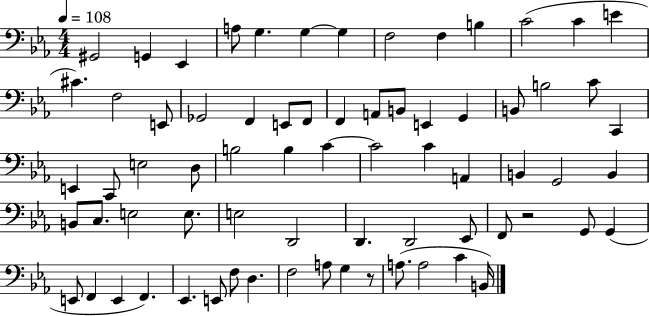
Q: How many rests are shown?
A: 2